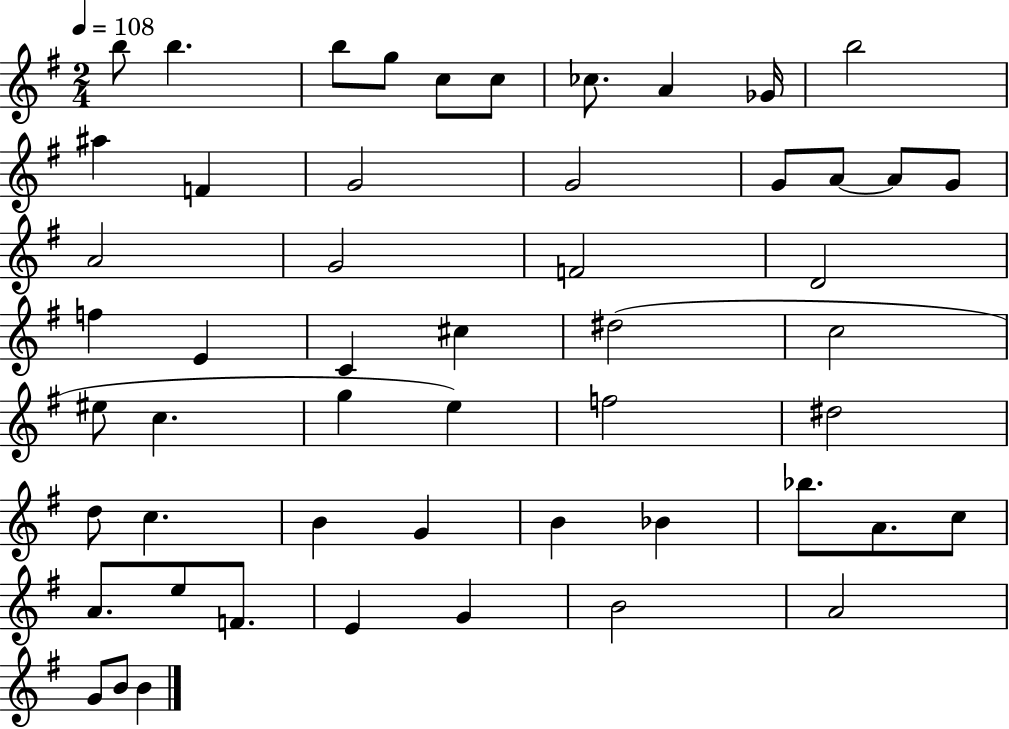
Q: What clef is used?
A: treble